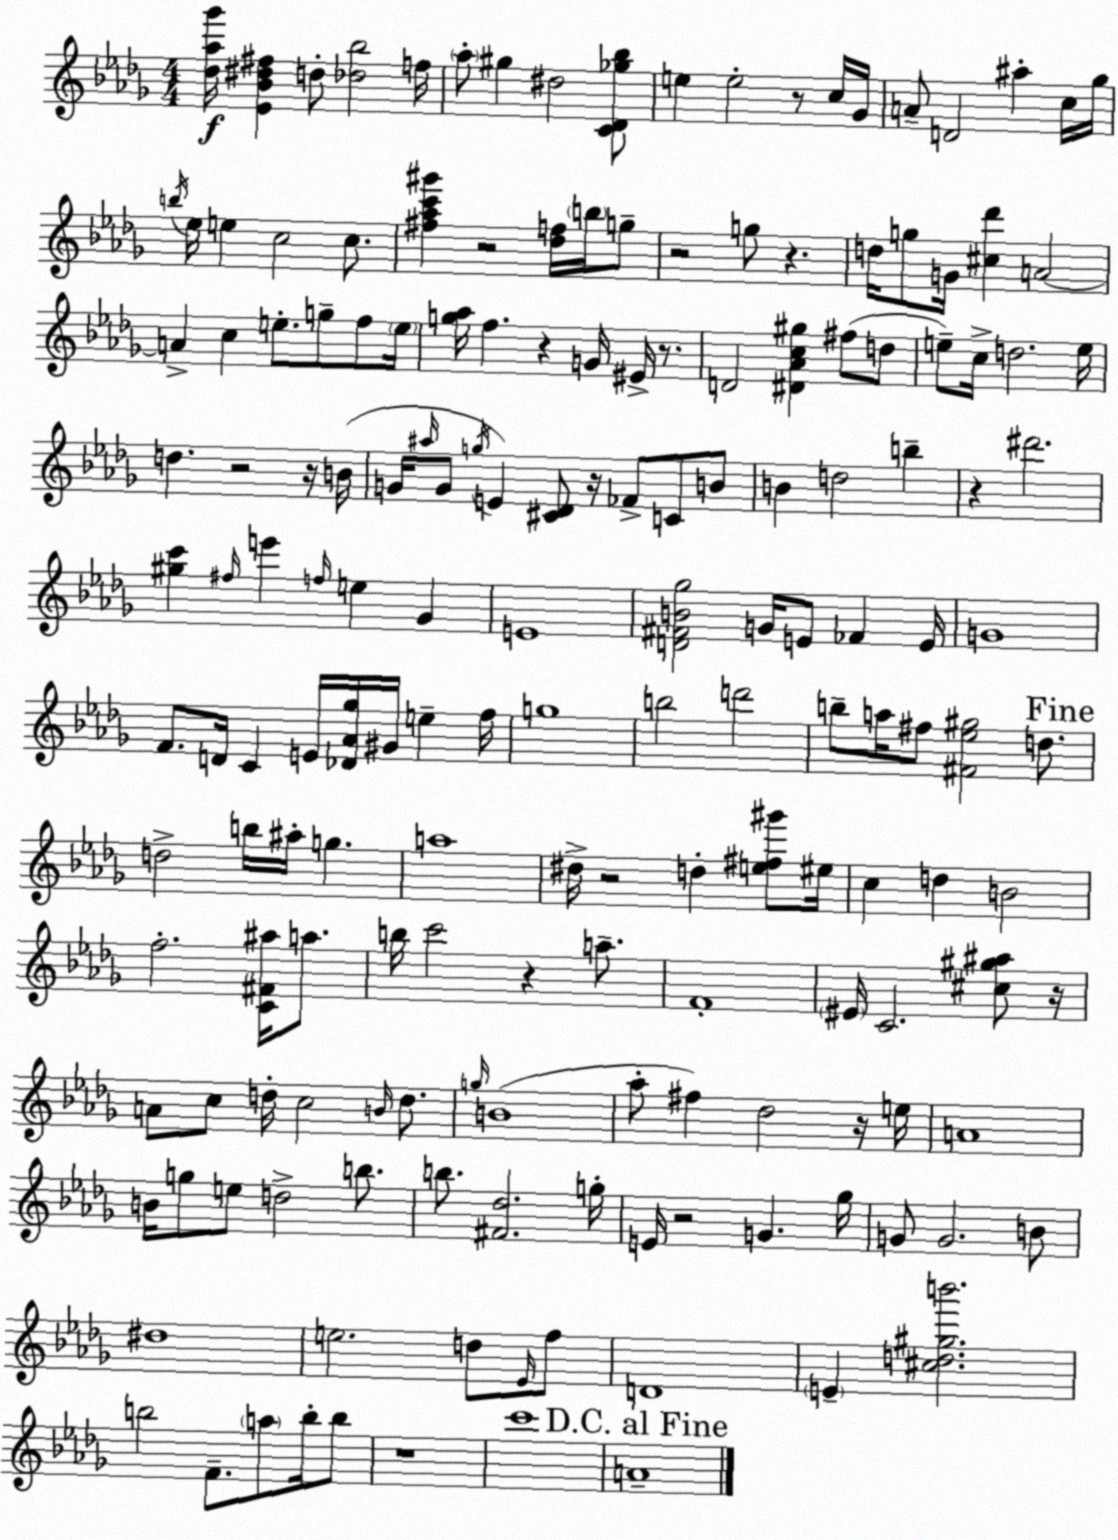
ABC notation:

X:1
T:
M:4/4
L:1/8
K:Bbm
!f![dag']/2 [EB^d^f]2 .=d [_db]4 =f/2 | .a ^g2 ^d4 [C_D_gb] | =e2 .=e4 z c/2 G/2 | !tenuto!=A =D4 .^a2 c/2 g/2 |
{/=b/2} e/2 =e2 c4 c3/2 | [^fac'^g']2 z4 [d=f]/2 =b/2 !tenuto!=g | z4 =g z3 | =d/2 =g =G/2 [^c_d']2 =A4- |
!accent!=A2 c2 .=e3/2 !tenuto!=g f =e/2 | [=ga]/2 f3 z2 =G/2 !accent!^E/2 z3/2 | =D4 [^DAc^g]2 (^f =d | !tenuto!=e) !accent!c/2 =d6 =e/2 |
=d3 z4 z/2 (=B/2 | =G/2 {^a/2} =G {/=g/2} =E2) [^CD] z/2 !accent!_F =C =B | =B2 =d4 !tenuto!=b2 | z2 ^d'6 |
[^gc']2 {^f/2} =e'2 {=f/2} =e2 _G2 | =E8 | [=D^F=Bg]4 =G/2 =E _F2 =E/2 | =G8 |
F3/2 =D/2 C2 =E/2 [_DAg]/2 ^G/2 !tenuto!=e2 f/2 | =g8 | =b4 =d'4 | !tenuto!=b =a/2 ^f [^Fe^g]4 =d3/2 "^Fine"|
!accent!=d4 =b/2 .^a/2 =g3 | =a8 | !accent!^d/2 z4 .=d2 [=e^f^g'] ^e/2 | c2 =d2 =B4 |
.f6 [C^F^a]/2 =a3/2 | =b/2 c'4 z2 !tenuto!=a3/2 | .F8 | ^E/2 C6 [^c^g^a] z/2 |
=A c .=d/2 c4 {=B/2} =d3/2 | {=g/2} (=B8 | .a ^f2) d4 z/2 =e/2 | =A8 |
=B/2 =g =e !accent!=d4 =b3/2 | =b3/2 [^Fd]6 .=g/2 | =E/2 z4 =G3 _g/2 | =G =G6 =B |
^d8 | =e6 =d {_E/2} f | =D8 | !tenuto!=E2 [^c=d^g=b']6 |
=b4 !tenuto!F3/2 =a .=b/2 =b | z8 | c'8 | !tenuto!=A8 "^D.C. al Fine"|]